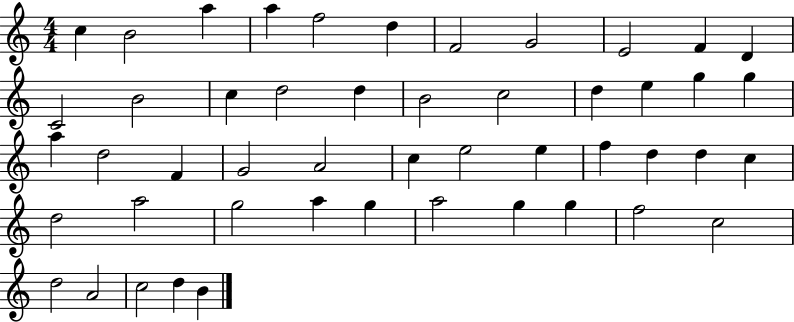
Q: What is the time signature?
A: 4/4